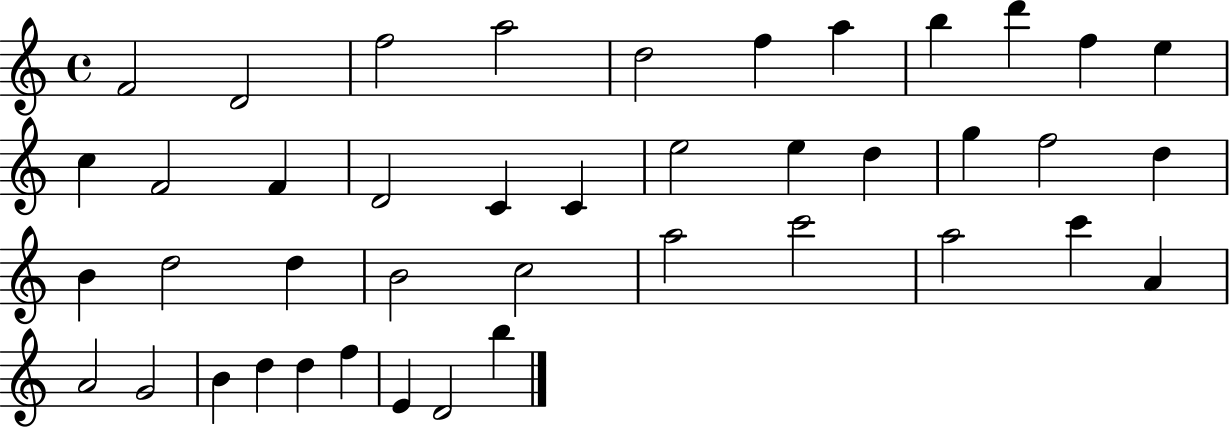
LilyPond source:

{
  \clef treble
  \time 4/4
  \defaultTimeSignature
  \key c \major
  f'2 d'2 | f''2 a''2 | d''2 f''4 a''4 | b''4 d'''4 f''4 e''4 | \break c''4 f'2 f'4 | d'2 c'4 c'4 | e''2 e''4 d''4 | g''4 f''2 d''4 | \break b'4 d''2 d''4 | b'2 c''2 | a''2 c'''2 | a''2 c'''4 a'4 | \break a'2 g'2 | b'4 d''4 d''4 f''4 | e'4 d'2 b''4 | \bar "|."
}